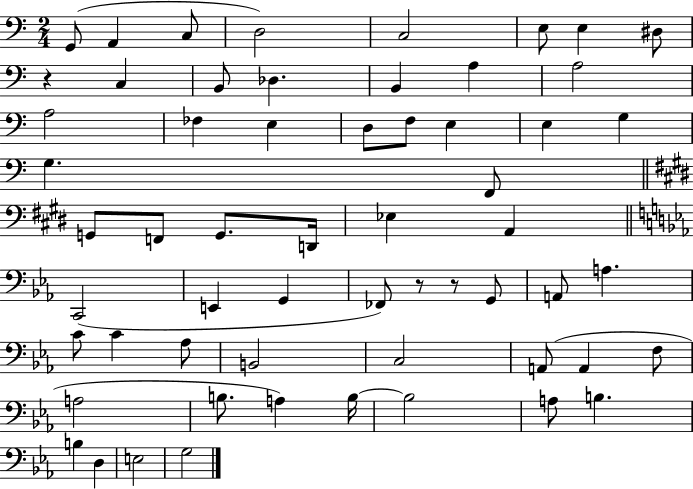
X:1
T:
M:2/4
L:1/8
K:C clef=bass
(G,, A,,2 C, | D,4) | C,4 | E, E,2 ^D, |
z2 C,2 | B,, _D,3 | B,,2 A,2 | A,4 |
A,4 | _F,2 E,2 | D, F, E,2 | E,2 G,2 |
G,3 F,, ||
K:E clef=bass
=G,, =F,, =G,,3/2 =D,,/2 | _E,2 A,,2 ||
K:Eb clef=bass
(C,,4 | =E,,2 G,,2 | _F,,) z z G,, | =A,, =A,3 |
C C2 A, | =B,,4 | C,4 | (=A,, =A,,2 F, |
=A,4 | =B,3/2 =A,2) =B,/2- | =B,4 | =A, =B,3 |
=B,2 D,2 | =E,4 | G,4 |]